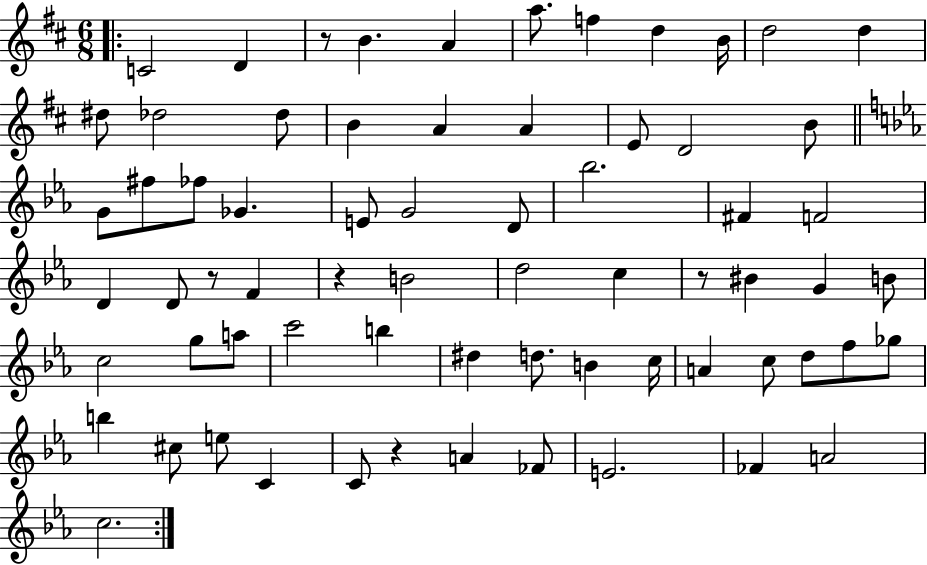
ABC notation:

X:1
T:
M:6/8
L:1/8
K:D
|: =C4 D2 | z B3 A2 | a3/2 =f2 d2 B/2 | d4 d2 |
^d _d4 _d | B2 A2 A2 | E D4 B ||
K:Cm
G ^f _f _G3 | =E G4 D | b6 | ^F2 =F4 |
D2 D z F2 | z2 =B4 | d4 c2 | z ^B2 G2 =B |
c4 g =a | c'4 =b2 | ^d2 =d3/2 =B2 c/2 | =A2 c d f _g |
=b2 ^c =e =C2 | C z2 =A2 _F | =E6 | _F2 =A4 |
c6 :|